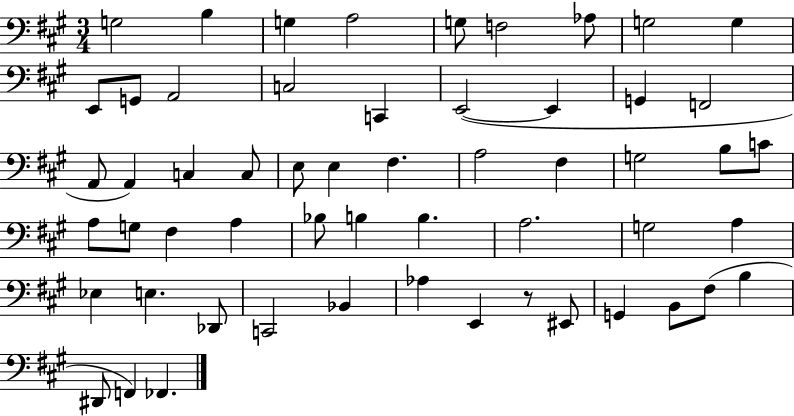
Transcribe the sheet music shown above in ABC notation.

X:1
T:
M:3/4
L:1/8
K:A clef=bass
=G,4 B,2 | =G,2 A,4 | =G, =F,4 _A, | =G,4 =G,2 |
E,, =G,, A,,4 | =C,4 =C,,2 | (E,,4- E,,2 | =G,,2 =F,,4 |
A,, A,,2) =C,2 =C, | E, E,2 F,3 | A,4 F,2 | =G,4 B, =C |
A, =G, F,2 A,2 | _B, =B,2 =B,3 | A,6 | =G,4 A,2 |
_E,2 =E,3 _D,, | =C,,4 _B,,2 | _A,2 E,,2 z ^E,, | =G,,2 B,, (F, B,2 |
^D,, =F,,2) _F,,3 |]